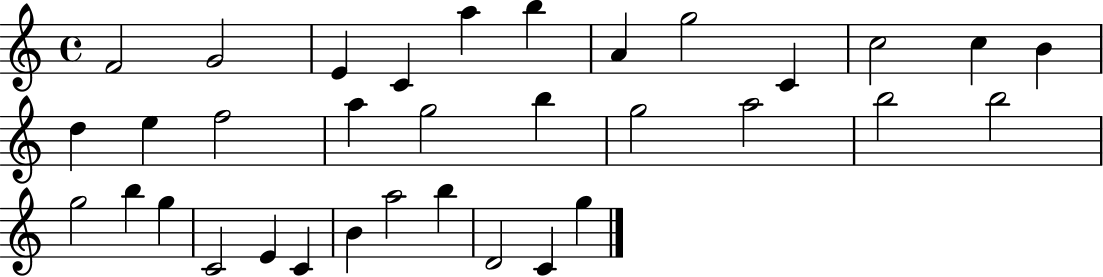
{
  \clef treble
  \time 4/4
  \defaultTimeSignature
  \key c \major
  f'2 g'2 | e'4 c'4 a''4 b''4 | a'4 g''2 c'4 | c''2 c''4 b'4 | \break d''4 e''4 f''2 | a''4 g''2 b''4 | g''2 a''2 | b''2 b''2 | \break g''2 b''4 g''4 | c'2 e'4 c'4 | b'4 a''2 b''4 | d'2 c'4 g''4 | \break \bar "|."
}